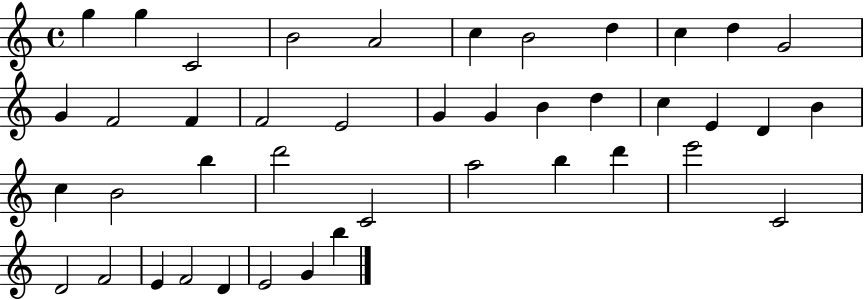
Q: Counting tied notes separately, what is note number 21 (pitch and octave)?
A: C5